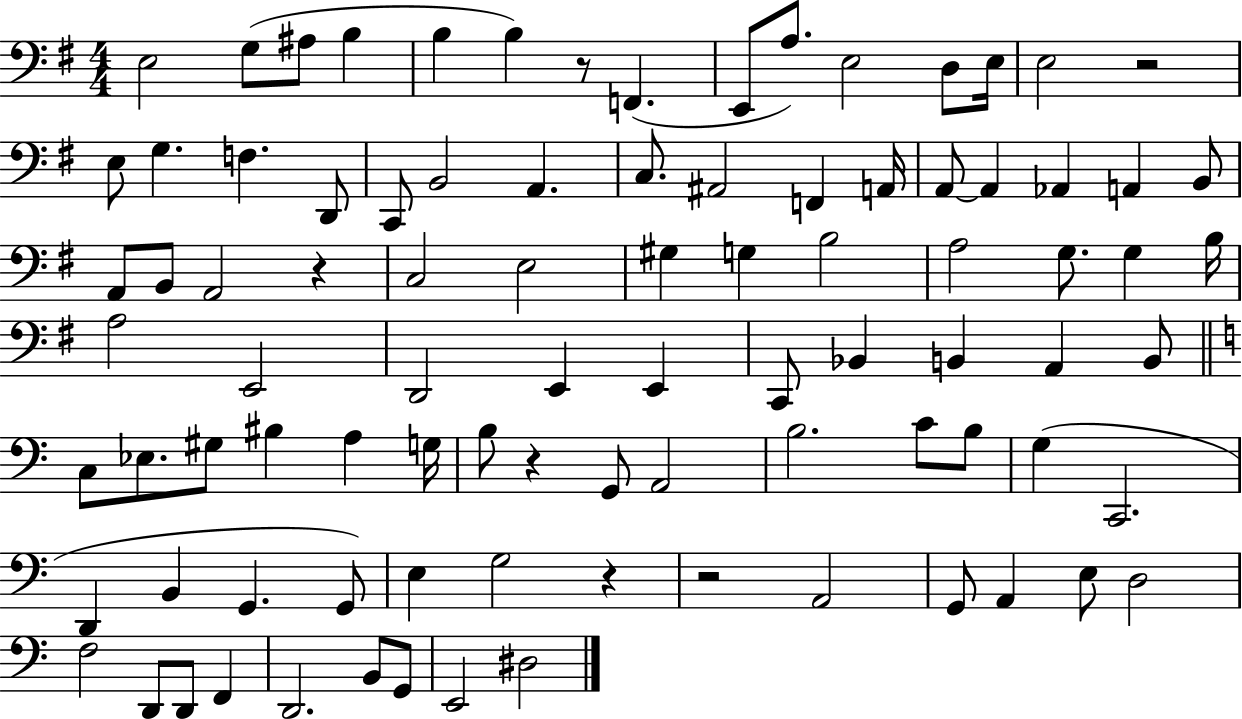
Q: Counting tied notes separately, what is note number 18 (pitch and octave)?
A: C2